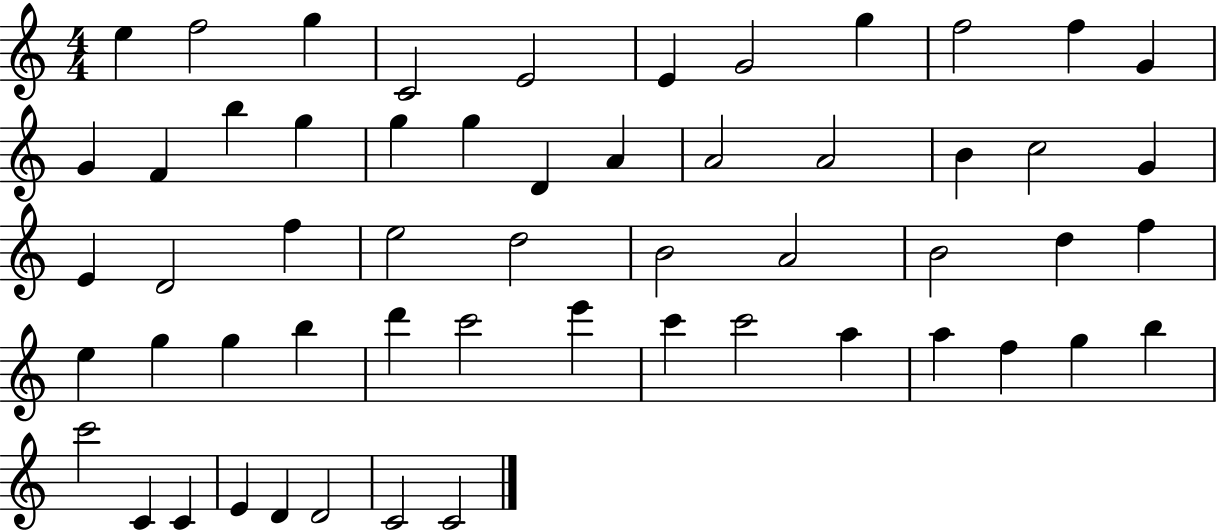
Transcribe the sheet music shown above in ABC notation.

X:1
T:
M:4/4
L:1/8
K:C
e2 f4 g2 | C4 E4 | E2 G4 g2 | f4 f2 G2 |
G2 F2 b2 g2 | g2 g2 D2 A2 | A4 A4 | B2 c4 G2 |
E2 D4 f2 | e4 d4 | B4 A4 | B4 d2 f2 |
e2 g2 g2 b2 | d'2 c'4 e'2 | c'2 c'4 a2 | a2 f2 g2 b2 |
c'4 C2 C2 | E2 D2 D4 | C4 C4 |]